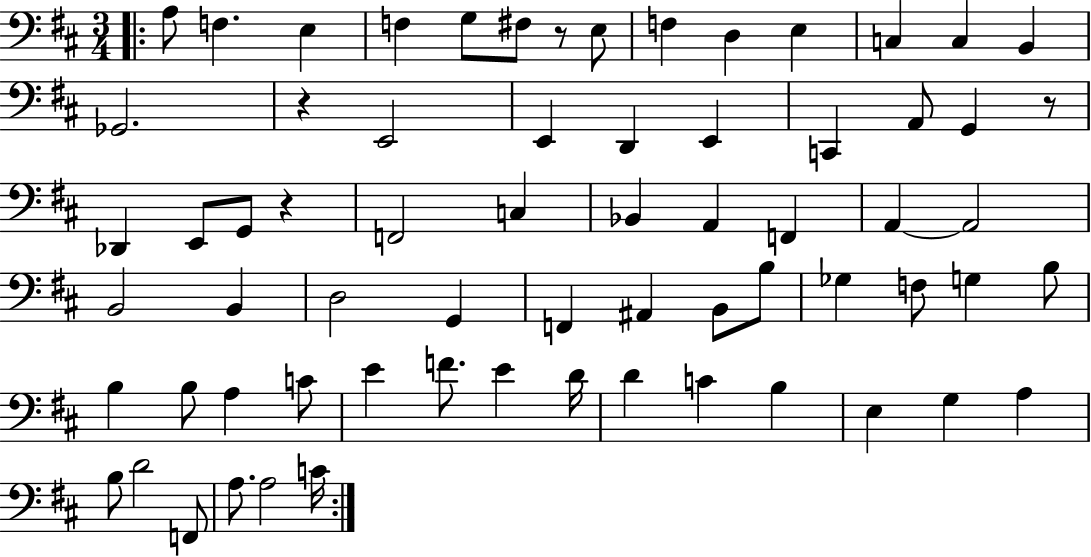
A3/e F3/q. E3/q F3/q G3/e F#3/e R/e E3/e F3/q D3/q E3/q C3/q C3/q B2/q Gb2/h. R/q E2/h E2/q D2/q E2/q C2/q A2/e G2/q R/e Db2/q E2/e G2/e R/q F2/h C3/q Bb2/q A2/q F2/q A2/q A2/h B2/h B2/q D3/h G2/q F2/q A#2/q B2/e B3/e Gb3/q F3/e G3/q B3/e B3/q B3/e A3/q C4/e E4/q F4/e. E4/q D4/s D4/q C4/q B3/q E3/q G3/q A3/q B3/e D4/h F2/e A3/e. A3/h C4/s